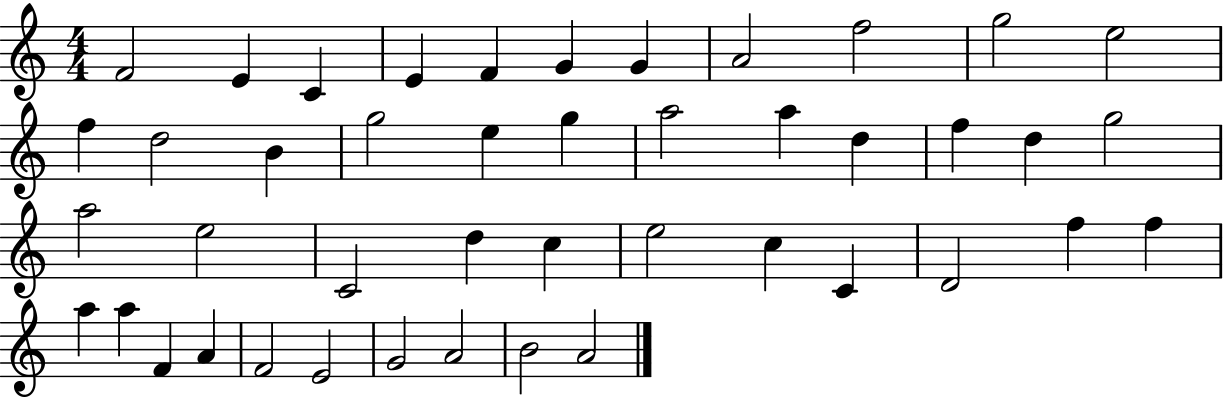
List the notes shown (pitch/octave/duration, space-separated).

F4/h E4/q C4/q E4/q F4/q G4/q G4/q A4/h F5/h G5/h E5/h F5/q D5/h B4/q G5/h E5/q G5/q A5/h A5/q D5/q F5/q D5/q G5/h A5/h E5/h C4/h D5/q C5/q E5/h C5/q C4/q D4/h F5/q F5/q A5/q A5/q F4/q A4/q F4/h E4/h G4/h A4/h B4/h A4/h